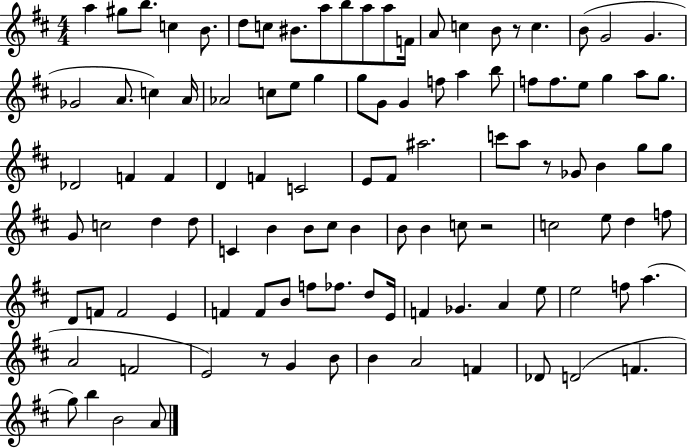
X:1
T:
M:4/4
L:1/8
K:D
a2 ^g b3/2 =c2 B3/2 | d =c ^B3/2 a =b a a =F/2 | A =c2 B z =c3 | (B G4 G3 |
_G4 A3/2 =c2) A/2 | _A4 =c e g2 | g G G2 =f a2 b | =f =f3/2 e g2 a g3/2 |
_D4 =F2 =F2 | D2 =F2 =C4 | E F ^a6 | =c' a z _G B2 =g =g |
G =c4 d2 d | =C2 B2 B ^c B2 | B B2 =c z4 | =c4 e d2 =f |
D =F =F4 E2 | =F2 =F B =f _f3/2 d E/2 | =F2 _G3 A2 e | e4 =f (a3 |
A4 =F4 | E4) z G2 B | B2 A4 =F2 | _D (=D4 =F3 |
g) b2 B4 A |]